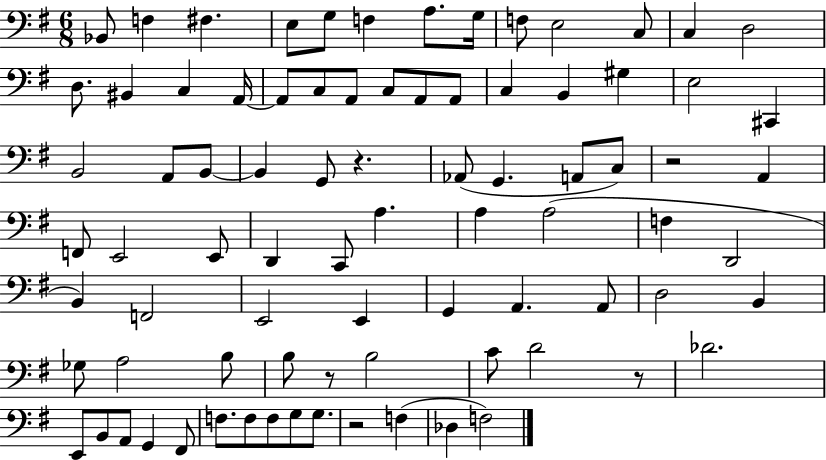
{
  \clef bass
  \numericTimeSignature
  \time 6/8
  \key g \major
  bes,8 f4 fis4. | e8 g8 f4 a8. g16 | f8 e2 c8 | c4 d2 | \break d8. bis,4 c4 a,16~ | a,8 c8 a,8 c8 a,8 a,8 | c4 b,4 gis4 | e2 cis,4 | \break b,2 a,8 b,8~ | b,4 g,8 r4. | aes,8( g,4. a,8 c8) | r2 a,4 | \break f,8 e,2 e,8 | d,4 c,8 a4. | a4 a2( | f4 d,2 | \break b,4) f,2 | e,2 e,4 | g,4 a,4. a,8 | d2 b,4 | \break ges8 a2 b8 | b8 r8 b2 | c'8 d'2 r8 | des'2. | \break e,8 b,8 a,8 g,4 fis,8 | f8. f8 f8 g8 g8. | r2 f4( | des4 f2) | \break \bar "|."
}